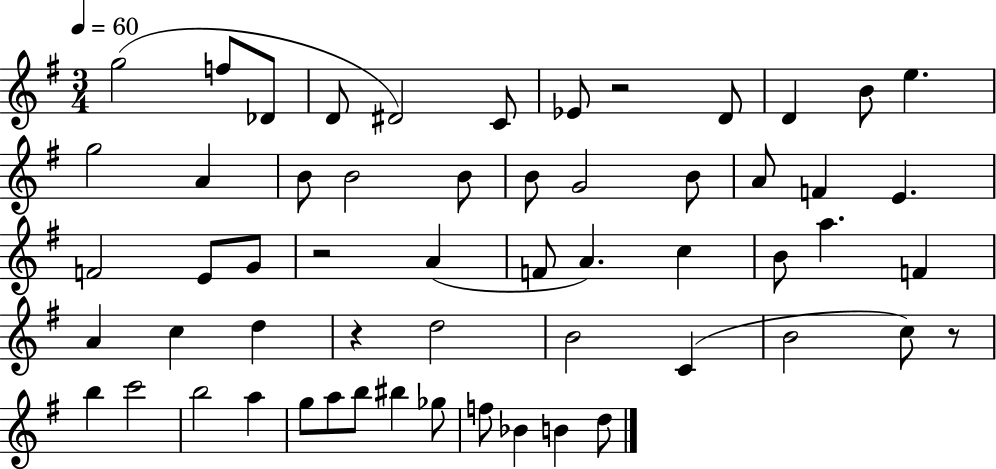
{
  \clef treble
  \numericTimeSignature
  \time 3/4
  \key g \major
  \tempo 4 = 60
  g''2( f''8 des'8 | d'8 dis'2) c'8 | ees'8 r2 d'8 | d'4 b'8 e''4. | \break g''2 a'4 | b'8 b'2 b'8 | b'8 g'2 b'8 | a'8 f'4 e'4. | \break f'2 e'8 g'8 | r2 a'4( | f'8 a'4.) c''4 | b'8 a''4. f'4 | \break a'4 c''4 d''4 | r4 d''2 | b'2 c'4( | b'2 c''8) r8 | \break b''4 c'''2 | b''2 a''4 | g''8 a''8 b''8 bis''4 ges''8 | f''8 bes'4 b'4 d''8 | \break \bar "|."
}